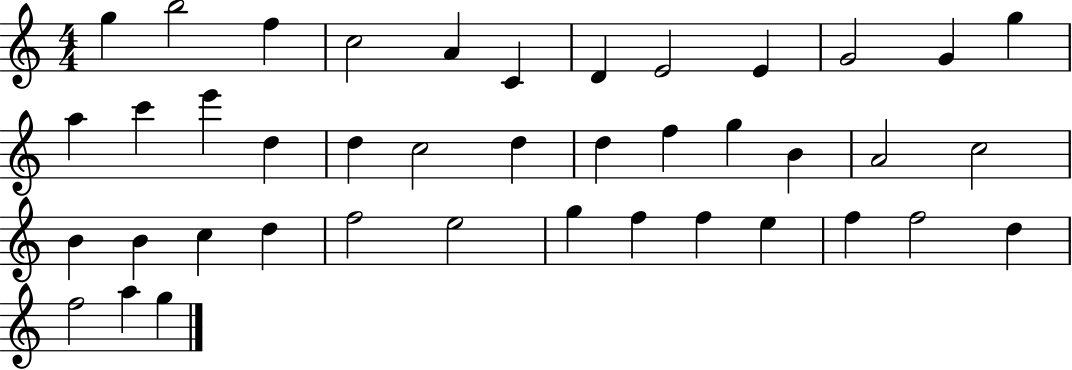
{
  \clef treble
  \numericTimeSignature
  \time 4/4
  \key c \major
  g''4 b''2 f''4 | c''2 a'4 c'4 | d'4 e'2 e'4 | g'2 g'4 g''4 | \break a''4 c'''4 e'''4 d''4 | d''4 c''2 d''4 | d''4 f''4 g''4 b'4 | a'2 c''2 | \break b'4 b'4 c''4 d''4 | f''2 e''2 | g''4 f''4 f''4 e''4 | f''4 f''2 d''4 | \break f''2 a''4 g''4 | \bar "|."
}